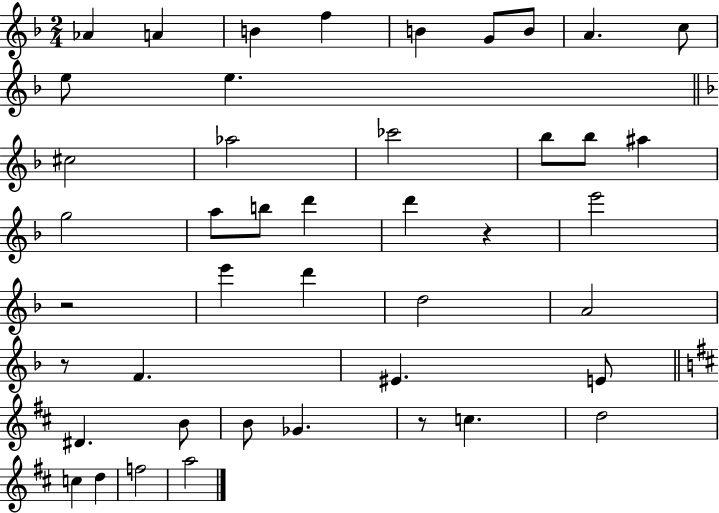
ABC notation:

X:1
T:
M:2/4
L:1/8
K:F
_A2 =A2 | =B2 f2 | =B2 G =B | A3 c |
e e3 ||
K:F
^c4 | _a4 | _c'4 | b b ^a2 |
g4 | a =b d'2 | d'2 z2 | e'4 |
z4 | e'2 d'2 | d4 | A4 |
z F3 | ^E3 =E ||
K:Bm
^D3 B | B _G3 | z =c3 | d4 |
=c2 d2 | =f4 | a4 |]